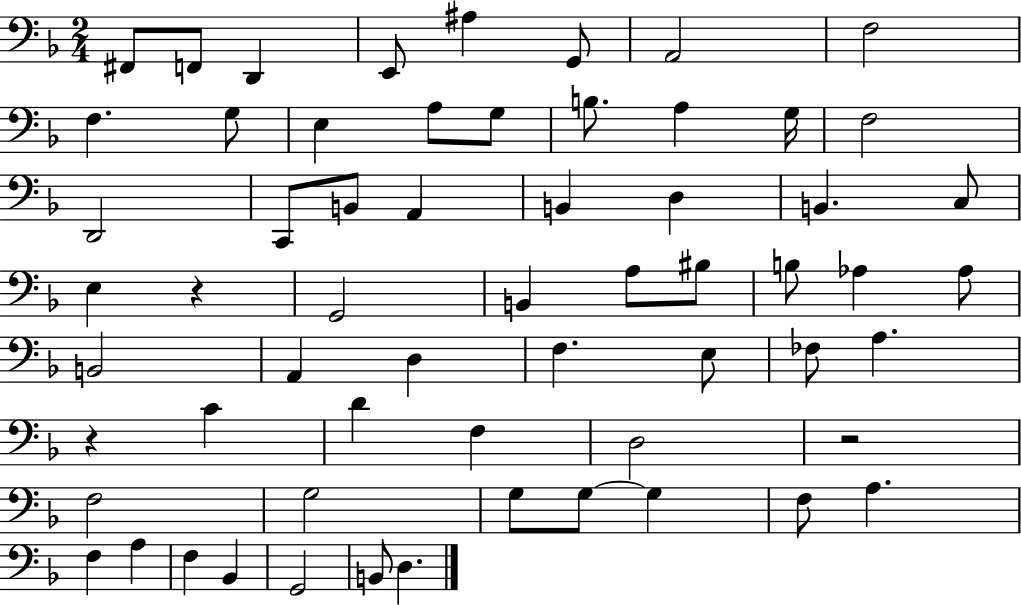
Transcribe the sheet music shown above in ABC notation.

X:1
T:
M:2/4
L:1/8
K:F clef=bass
^F,, =F,, D,,2 | E,, ^A,2 G,, | A,,4 | F,4 |
F,3 G, | E,2 A, G, | =B,3/2 A,2 G,/2 | F,4 |
D,,4 | C,, =B,, A,,2 | =B,,2 D,2 | =B,,3 C, |
E,2 z2 | G,,4 | =B,,2 A, ^B, | =B, _A,2 _A, |
=B,,4 | A,,2 D,2 | F,3 E, | _F, A,3 |
z2 C2 | D2 F,2 | D,4 | z4 |
F,4 | G,4 | G, G,- G,2 | F, A,3 |
F,2 A,2 | F,2 B,,2 | G,,4 | =B,, D,3 |]